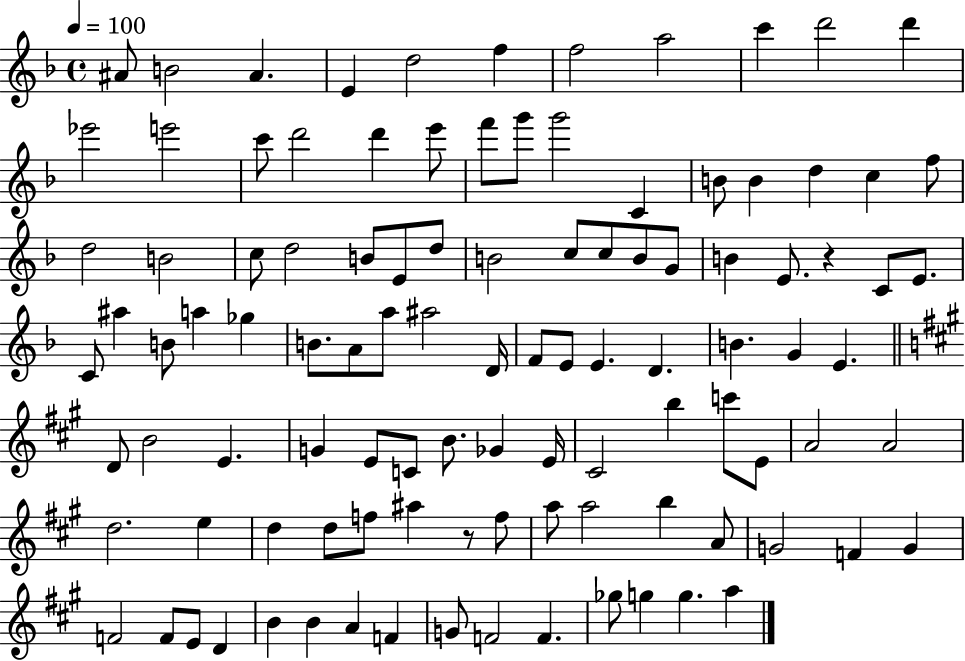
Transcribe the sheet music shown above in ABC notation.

X:1
T:
M:C
L:1/8
Q:1/4=100
K:F
^A =B4 ^A3 | E2 d4 f2 | f4 a4 | c'2 d'4 d'2 |
_e'4 =e'4 | c' d'4 d'2 e' | f' g' g'4 C2 | =B =B2 d2 c2 f |
d4 =B4 | c d4 =B E d | =B4 c c =B G | =B2 E3/2 z2 C E3/2 |
C ^a2 =B =a2 _g2 | =B3/2 A a ^a4 D/2 | F E E3 D3 | =B3 G2 E3 ||
K:A
D B4 E3 | =G2 E =C B3/2 _G2 E/2 | C4 b2 =c' E | A4 A4 |
d6 e2 | d2 d =f ^a2 z =f | a a4 b2 A | =G4 =F2 =G2 |
=F4 =F E D2 | B2 B2 A2 =F2 | =G =F4 =F3 | _g =g2 =g3 a2 |]